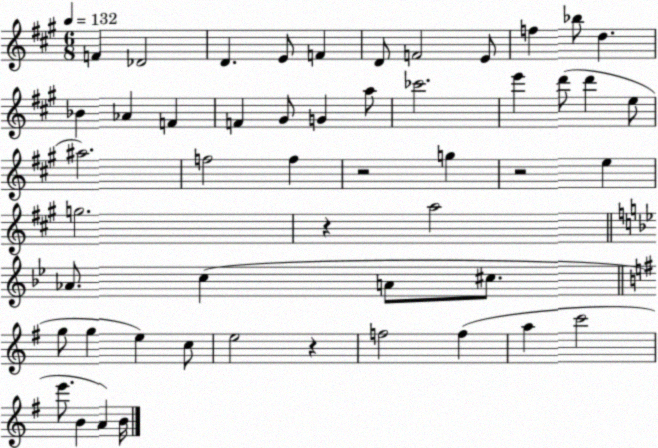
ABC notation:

X:1
T:
M:6/8
L:1/8
Q:1/4=132
K:A
=F2 _D4 | D3 E =F2 | D =F4 E | =f2 _b d3 |
_B2 _A2 =F2 | =F2 G =G2 a | _c'6 | e'2 (d' d'2 e |
^a6) | =f4 =f2 | z4 =g2 | z4 e2 |
=g6 | z2 a4 ||
K:Gm
_A3/2 (c2 =A ^c3/2 ||
K:G
g g2 e2) c | e4 z2 | =f4 (=f2 | a2 c'4 |
e'3/2 B2 A2) B/2 |]